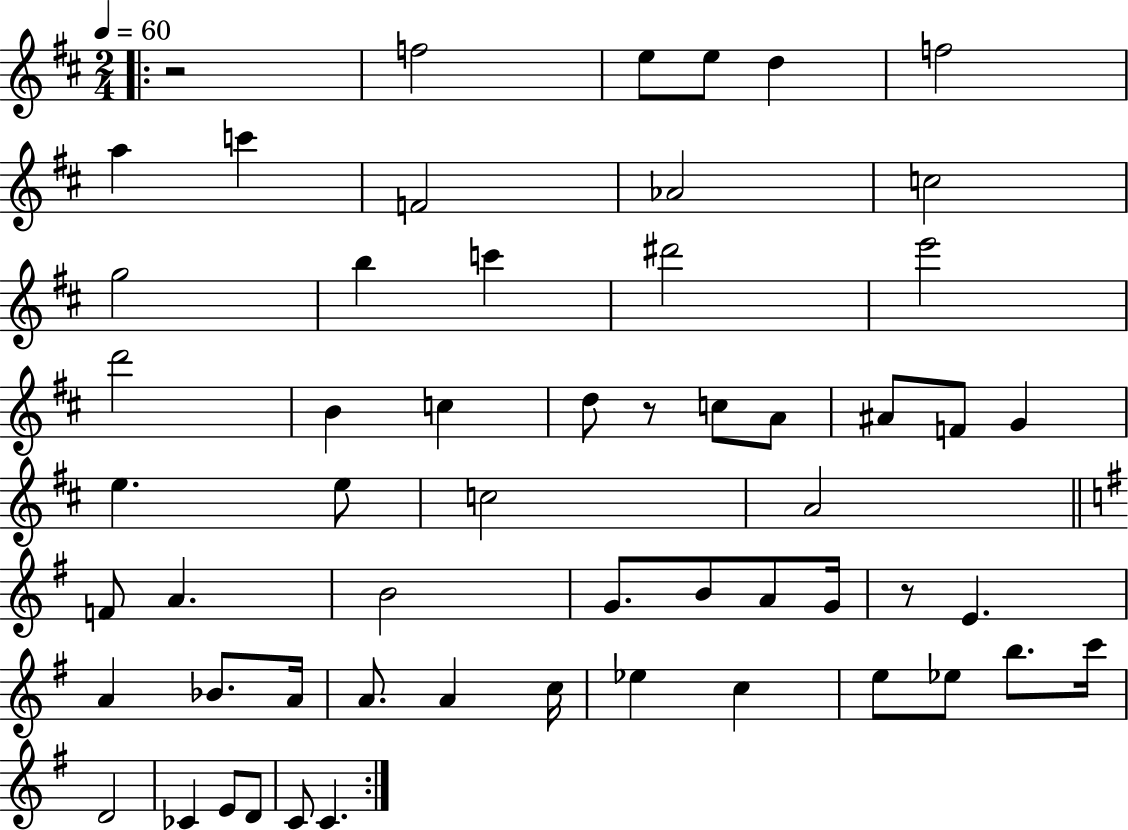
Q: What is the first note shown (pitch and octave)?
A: F5